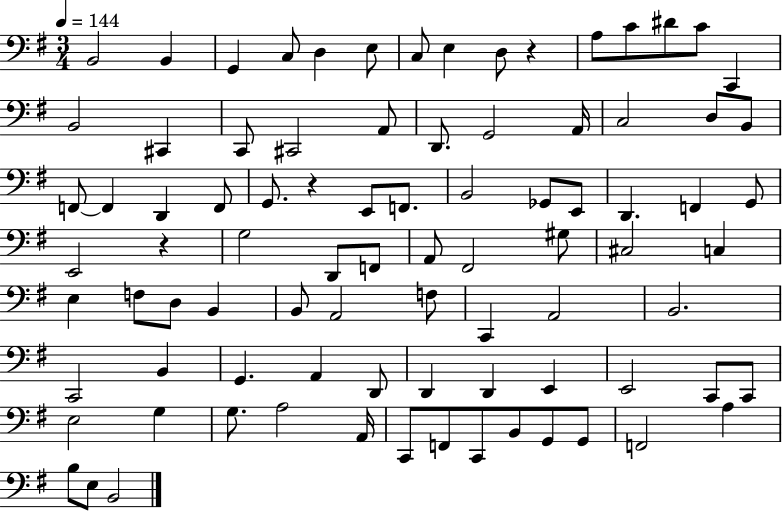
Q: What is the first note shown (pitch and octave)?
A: B2